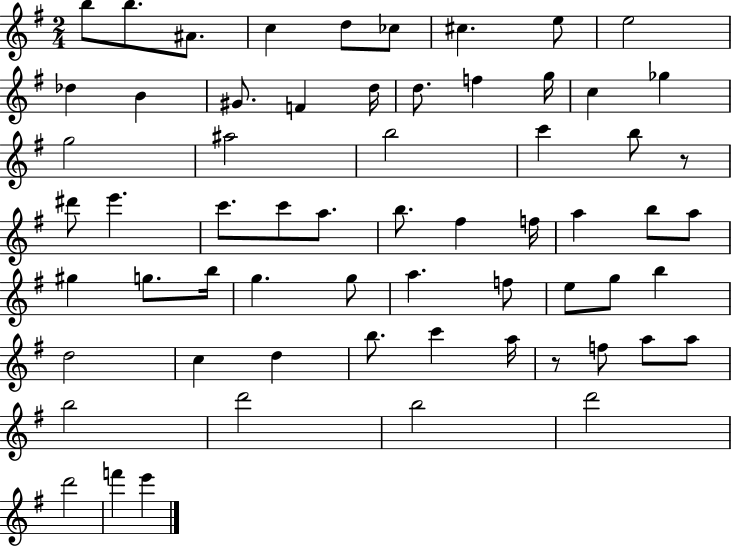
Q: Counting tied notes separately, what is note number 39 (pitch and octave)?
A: G5